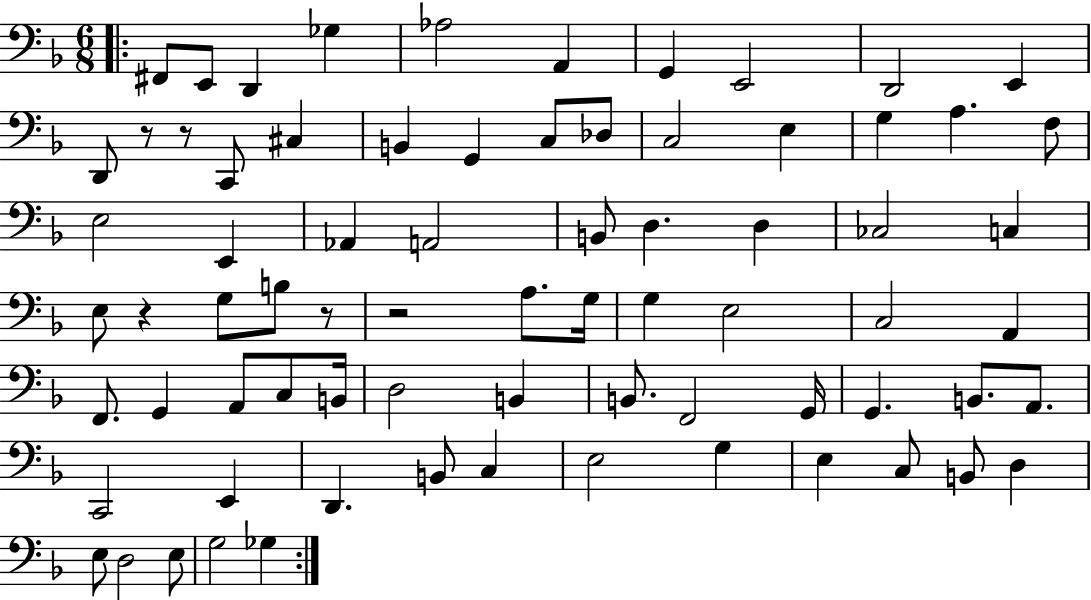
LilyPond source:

{
  \clef bass
  \numericTimeSignature
  \time 6/8
  \key f \major
  \repeat volta 2 { \bar ".|:" fis,8 e,8 d,4 ges4 | aes2 a,4 | g,4 e,2 | d,2 e,4 | \break d,8 r8 r8 c,8 cis4 | b,4 g,4 c8 des8 | c2 e4 | g4 a4. f8 | \break e2 e,4 | aes,4 a,2 | b,8 d4. d4 | ces2 c4 | \break e8 r4 g8 b8 r8 | r2 a8. g16 | g4 e2 | c2 a,4 | \break f,8. g,4 a,8 c8 b,16 | d2 b,4 | b,8. f,2 g,16 | g,4. b,8. a,8. | \break c,2 e,4 | d,4. b,8 c4 | e2 g4 | e4 c8 b,8 d4 | \break e8 d2 e8 | g2 ges4 | }
}